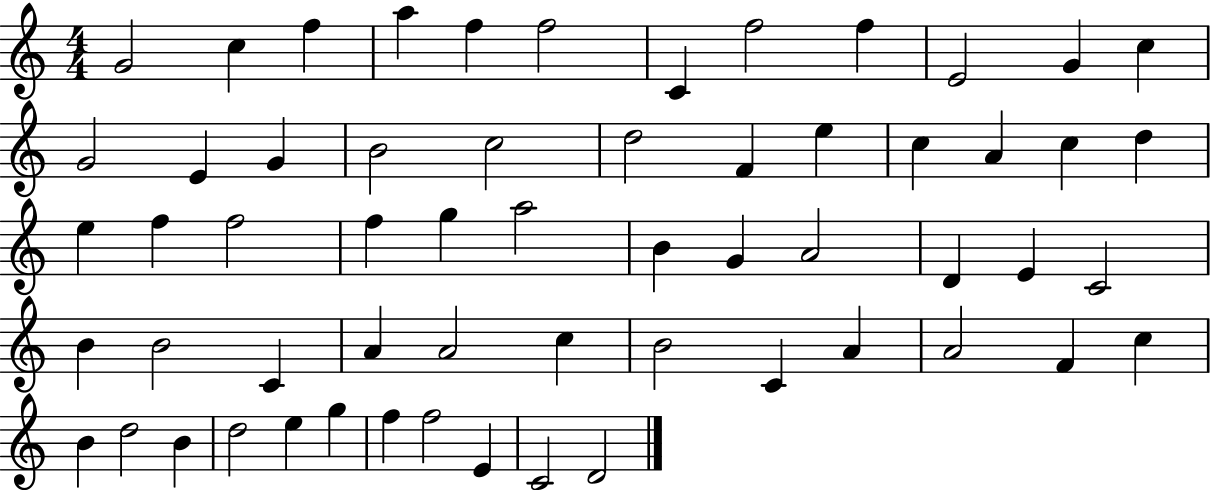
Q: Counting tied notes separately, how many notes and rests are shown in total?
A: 59